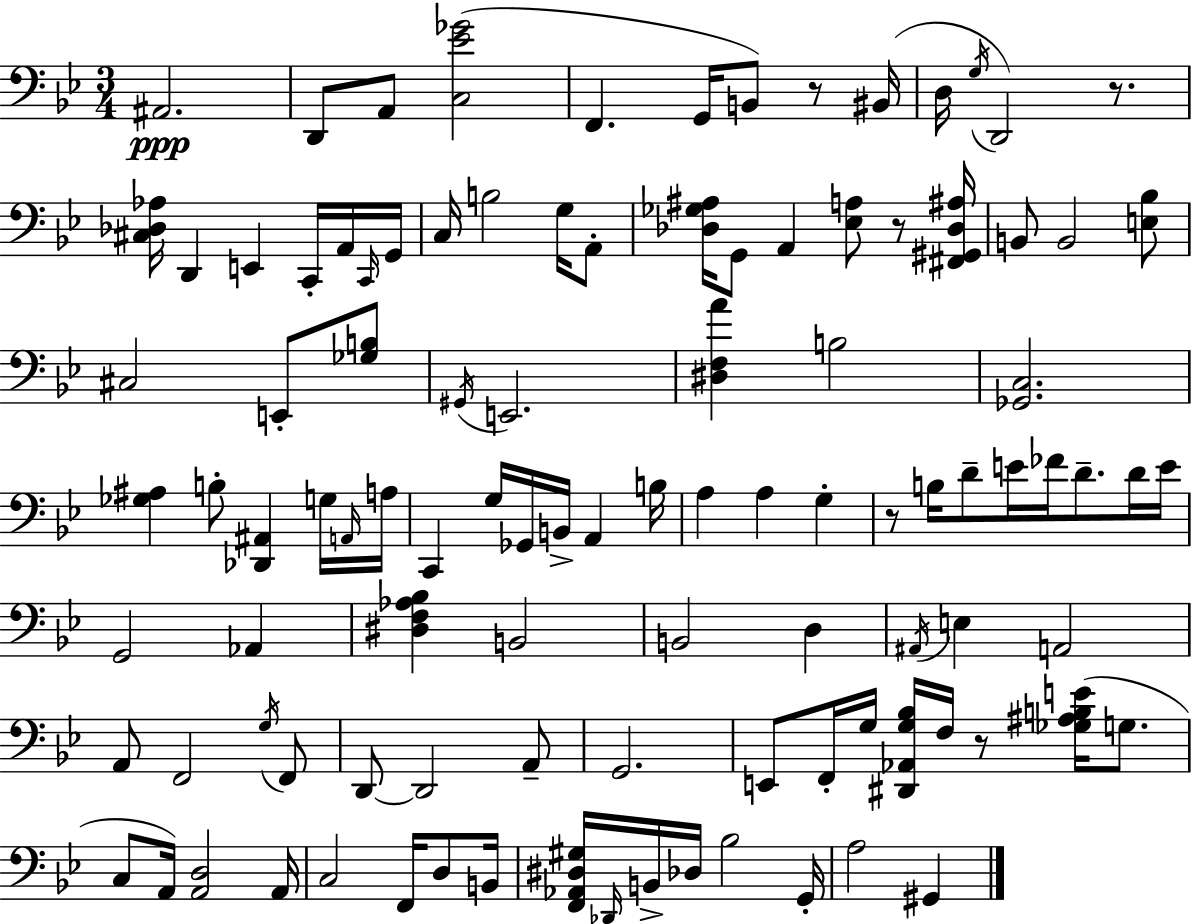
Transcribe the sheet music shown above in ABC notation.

X:1
T:
M:3/4
L:1/8
K:Bb clef=bass
!ppp!^A,,6 | D,, A,, ([C,E_G]4 | F,,3 G,,/2 =B,,) z (^B,,/2 | D,/2 {/G,/2} D,,4) z3/2 |
[^C,_D,_A,]/2 =D,,2 =E,,2 .=C,,/2 =A,,/2 {=C,,/2} G,,/2 | C,/2 =B,4 G,/2 .A,, | [_D,_G,^A,]/2 =G,, =A,,2 [E,=A,] z [^F,,^G,,_D,^A,]/2 | =B,, =B,,4 [=E,_B,] |
^C,4 .=E,, [_G,=B,] | {/^G,,/2} =E,,6 | [^D,F,A]2 =B,4 | [_G,,C,]6 |
[_G,^A,]2 .=B, [_D,,^A,,]2 =G,/2 {=A,,/2} =A,/2 | C,,2 G,/2 _G,,/2 !accent!=B,,/2 A,,2 =B,/2 | A,2 A,2 .G,2 | z =B,/2 !tenuto!D =E/2 _F/2 !tenuto!D3/2 D/2 =E/2 |
G,,4 _A,,2 | [^D,F,_A,B,]2 =B,,4 | =B,,4 D,2 | {/^A,,/2} =E,2 =A,,4 |
A,, F,,4 {/G,/2} F,, | D,,- D,,4 !tenuto!A,, | G,,6 | =E,, .F,,/2 G,/2 [^D,,_A,,G,B,]/2 F,/2 z ([_G,^A,=B,=E]/2 =G,3/2 |
C, A,,/2) [A,,D,]4 A,,/2 | C,4 F,,/2 D, =B,,/2 | [F,,_A,,^D,^G,]/2 {_D,,/2} !accent!=B,,/2 _D,/2 _B,4 .=G,,/2 | A,4 ^G,,2 |]